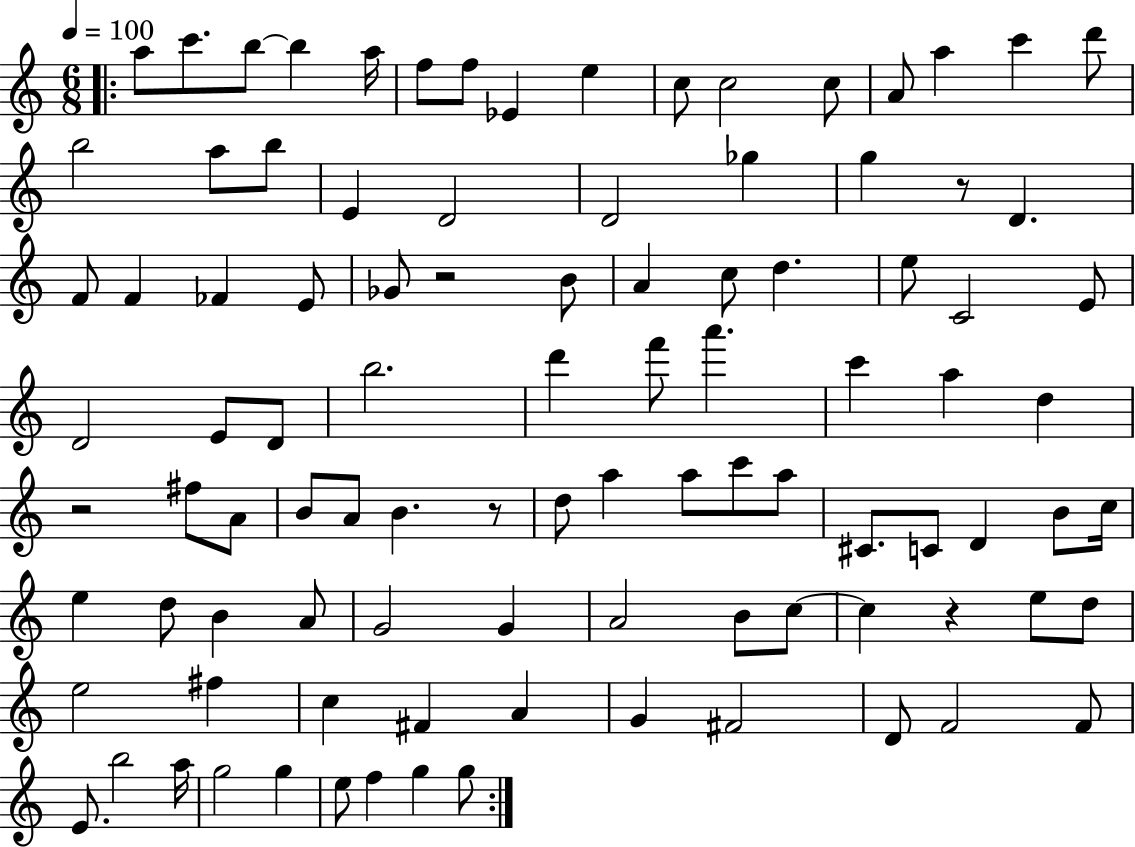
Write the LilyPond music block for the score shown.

{
  \clef treble
  \numericTimeSignature
  \time 6/8
  \key c \major
  \tempo 4 = 100
  \repeat volta 2 { \bar ".|:" a''8 c'''8. b''8~ b''4 a''16 | f''8 f''8 ees'4 e''4 | c''8 c''2 c''8 | a'8 a''4 c'''4 d'''8 | \break b''2 a''8 b''8 | e'4 d'2 | d'2 ges''4 | g''4 r8 d'4. | \break f'8 f'4 fes'4 e'8 | ges'8 r2 b'8 | a'4 c''8 d''4. | e''8 c'2 e'8 | \break d'2 e'8 d'8 | b''2. | d'''4 f'''8 a'''4. | c'''4 a''4 d''4 | \break r2 fis''8 a'8 | b'8 a'8 b'4. r8 | d''8 a''4 a''8 c'''8 a''8 | cis'8. c'8 d'4 b'8 c''16 | \break e''4 d''8 b'4 a'8 | g'2 g'4 | a'2 b'8 c''8~ | c''4 r4 e''8 d''8 | \break e''2 fis''4 | c''4 fis'4 a'4 | g'4 fis'2 | d'8 f'2 f'8 | \break e'8. b''2 a''16 | g''2 g''4 | e''8 f''4 g''4 g''8 | }
}